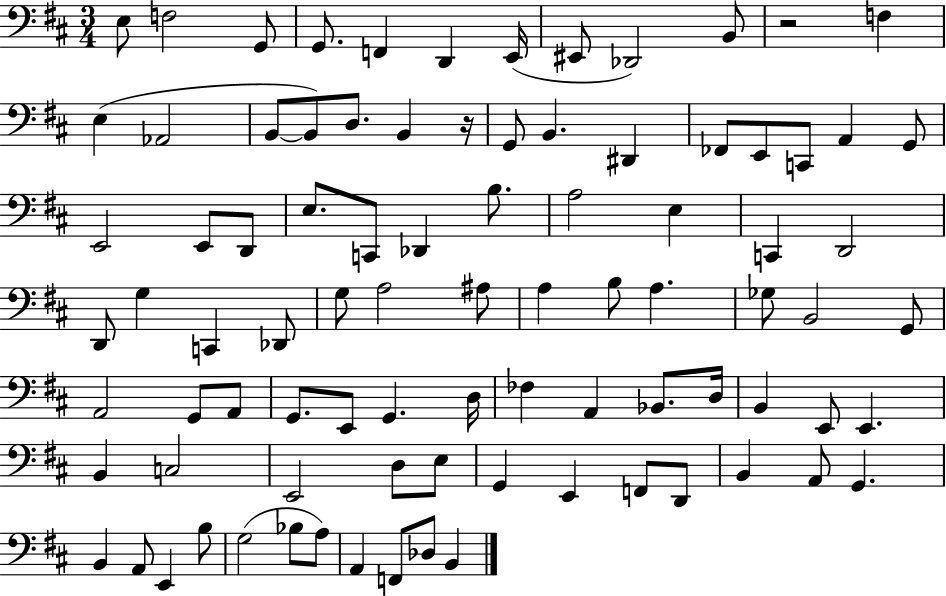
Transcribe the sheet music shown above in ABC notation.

X:1
T:
M:3/4
L:1/8
K:D clef=bass
E, =F,4 G,, | G,,3/2 =F,,2 D,,2 (E,,/2 | ^E,, _D,,4) B,, | z4 =F,2 |
(E,2 _A,,4 | B,,- B,,) D,3/2 B,,2 z/2 | G,, B,,3 ^D,,2 | _F,, E,, =C,, A,,2 G,, |
E,,4 E,, D,, | E,3/2 =C,, _D,,2 B,3/2 | A,4 E,2 | =C,,2 D,,4 |
D,, G,2 =C,,2 _D,, | G, A,4 ^A, | A,2 B, A,3 | _G, B,,4 =G,, |
A,,4 G,, A,, | G,,3/2 E,, G,,3 D,/2 | _F,2 A,,2 _B,,3/2 D,/2 | B,,2 E,, E,,3 |
B,,2 =C,4 | E,,4 D, E, | G,,2 E,,2 =F,, D,, | B,,2 A,, G,,3 |
B,,2 A,, E,,2 B, | (G,4 _B, A,) | A,,2 =F,, _D, B,,2 |]